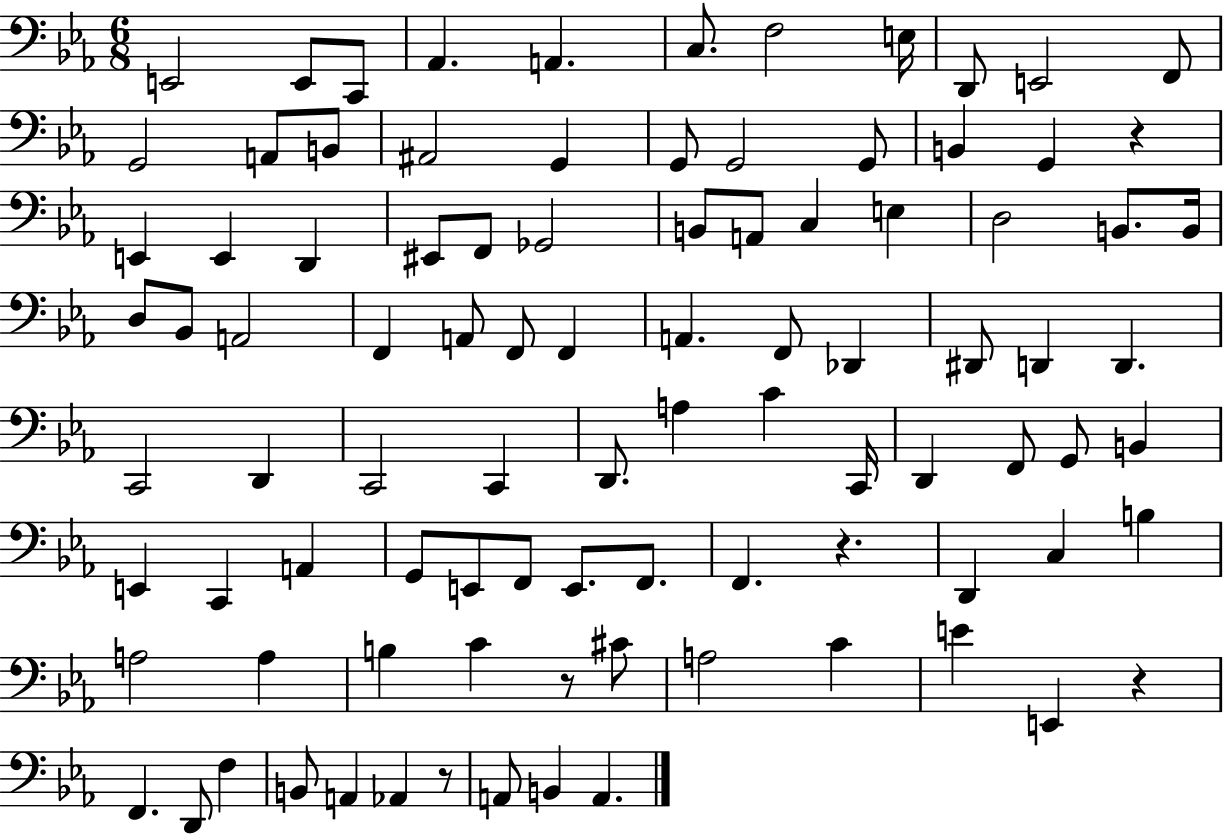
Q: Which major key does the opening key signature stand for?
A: Eb major